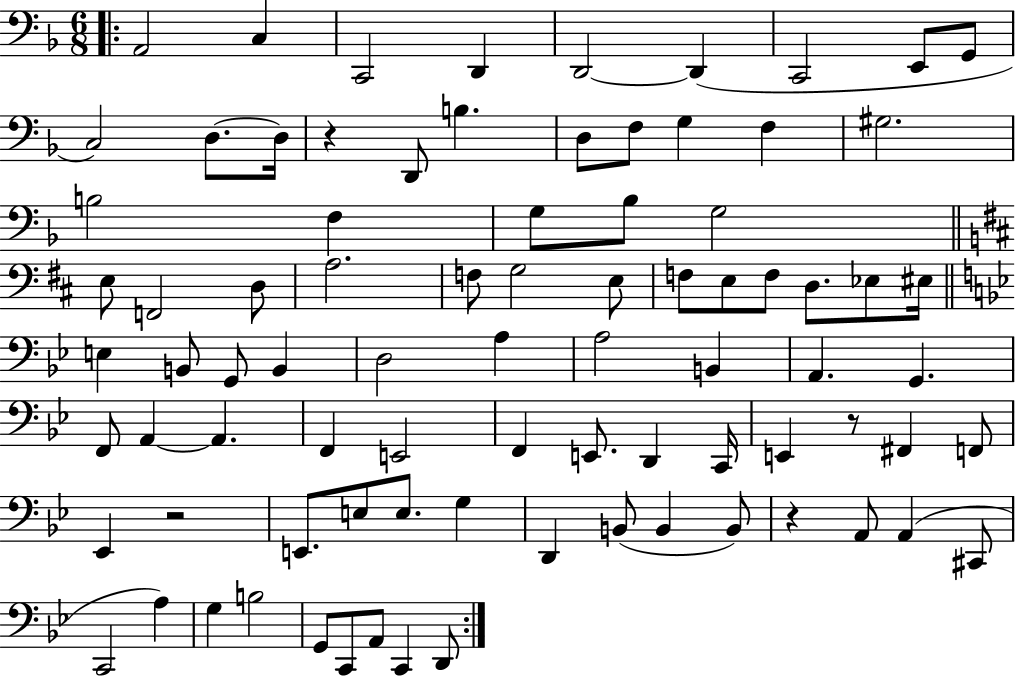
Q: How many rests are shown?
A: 4